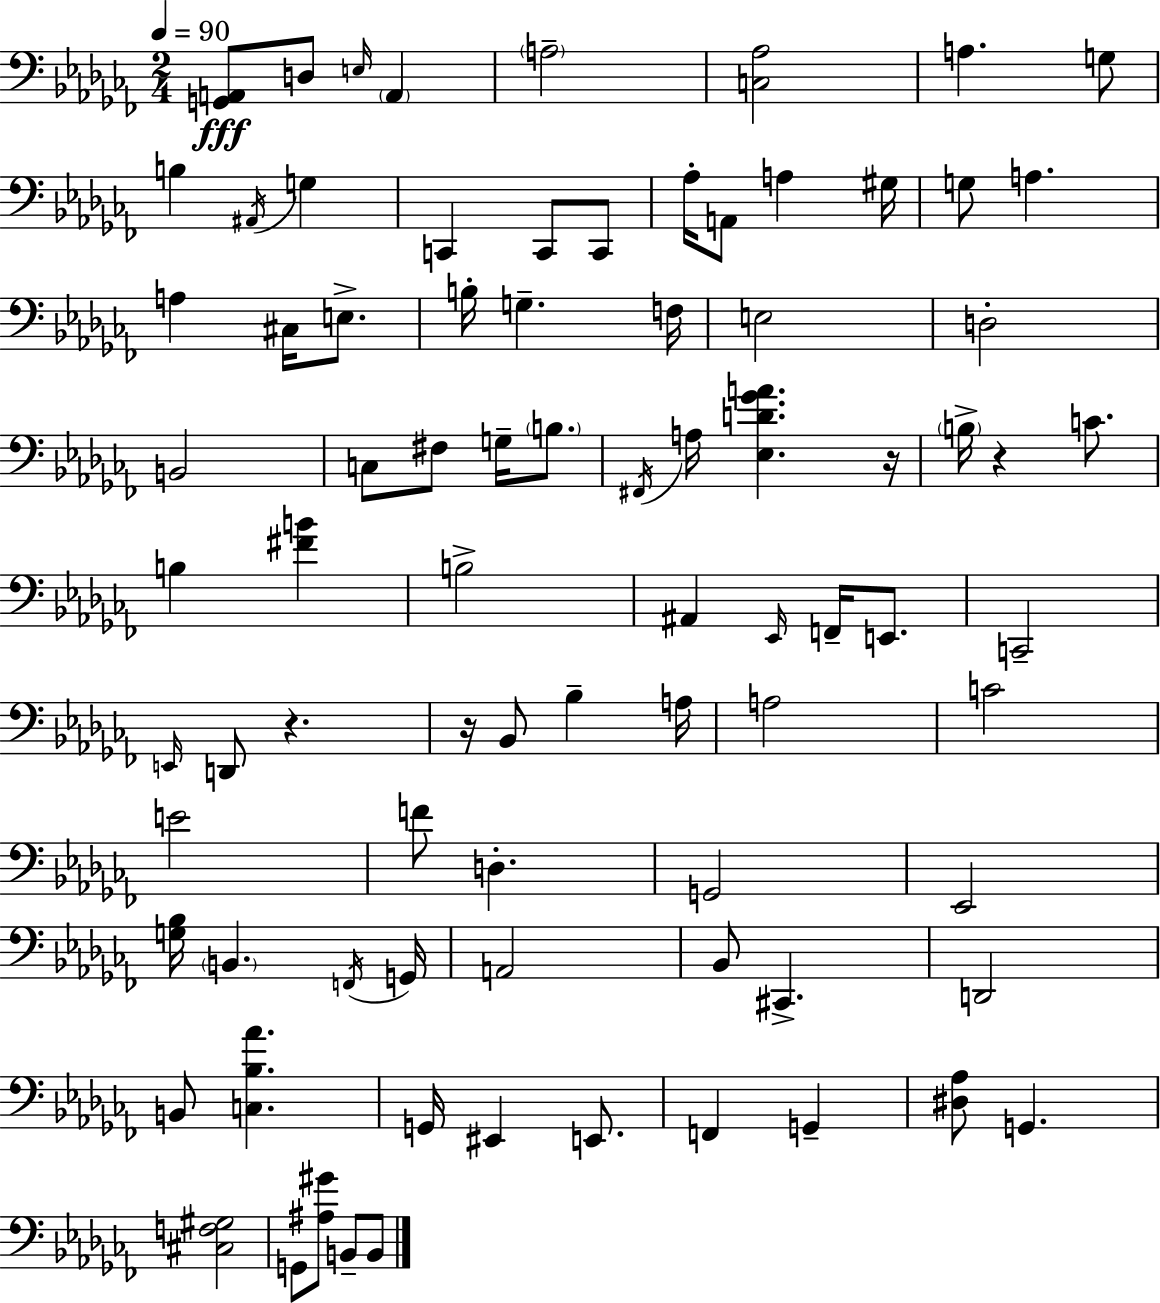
[G2,A2]/e D3/e {E3/s} A2/q A3/h [C3,Ab3]/h A3/q. G3/e B3/q {A#2/s} G3/q C2/q C2/e C2/e Ab3/s A2/e A3/q G#3/s G3/e A3/q. A3/q C#3/s E3/e. B3/s G3/q. F3/s E3/h D3/h B2/h C3/e F#3/e G3/s B3/e. {F#2/s} A3/s [Eb3,D4,Gb4,A4]/q. R/s B3/s R/q C4/e. B3/q [F#4,B4]/q B3/h A#2/q {Eb2/s} F2/s E2/e. C2/h {E2/s} D2/e R/q. R/s Bb2/e Bb3/q A3/s A3/h C4/h E4/h F4/e D3/q. G2/h Eb2/h [G3,Bb3]/s B2/q. {F2/s} G2/s A2/h Bb2/e C#2/q. D2/h B2/e [C3,Bb3,Ab4]/q. G2/s E#2/q E2/e. F2/q G2/q [D#3,Ab3]/e G2/q. [C#3,F3,G#3]/h G2/e [A#3,G#4]/e B2/e B2/e